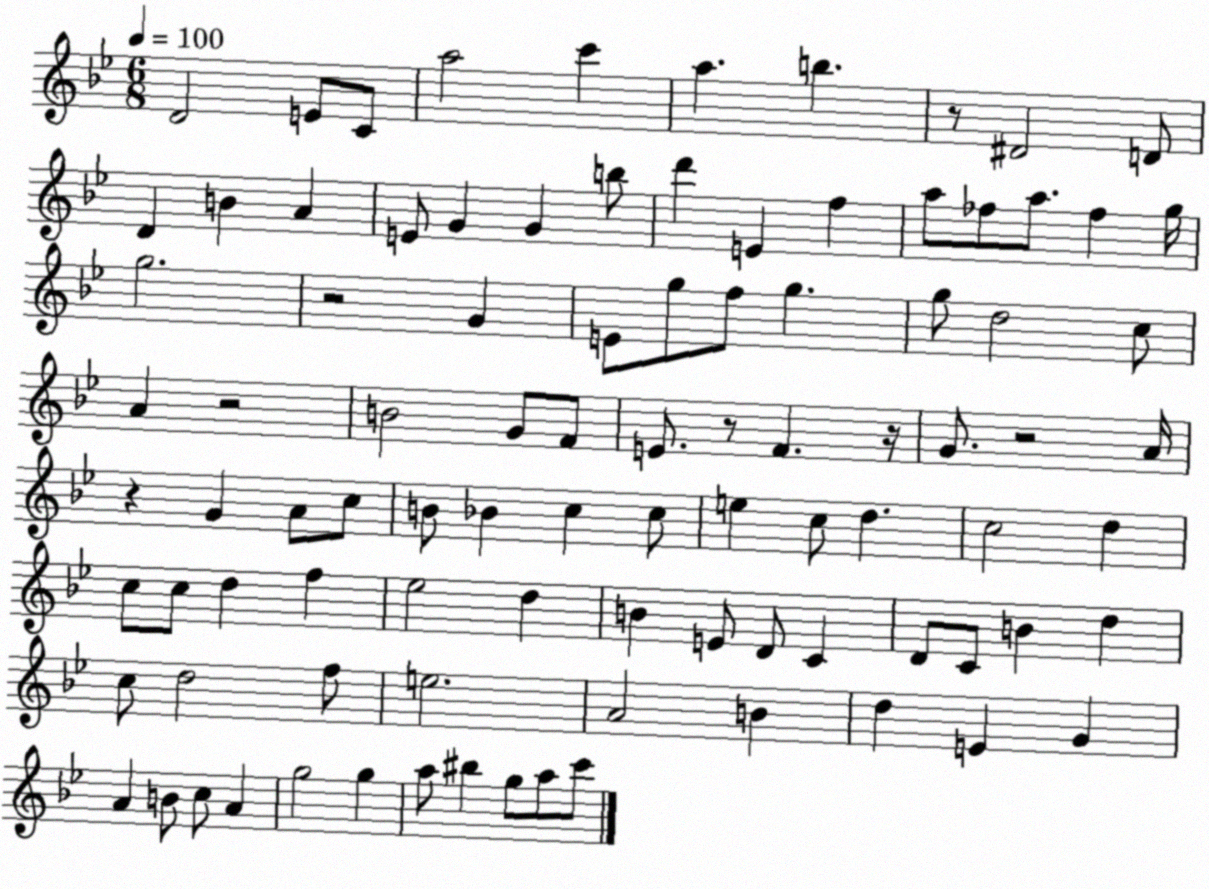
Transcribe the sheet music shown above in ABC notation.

X:1
T:
M:6/8
L:1/8
Q:1/4=100
K:Bb
D4 =E C | a4 c'2 | a3 =b3 | z ^D4 =D |
D2 =B2 A2 | =E G2 G2 =b | d'2 =E2 f2 | a _f a3/2 _f2 g/2 |
g6 | z4 G2 | =E g f g3 | g d4 c |
A2 z4 | =B4 G F | =E3/2 z F3 z/2 | G3/2 z4 A/2 |
z2 G2 A c | =B _B2 c2 c | =e2 c d3 | c4 d2 |
c c d2 f2 | e4 d2 | =B2 =E D C2 | D C =B2 d2 |
c d4 f | =e6 | A4 =B2 | d2 =E2 G2 |
A2 =B c A2 | g4 g2 | a ^b2 g a c' |]